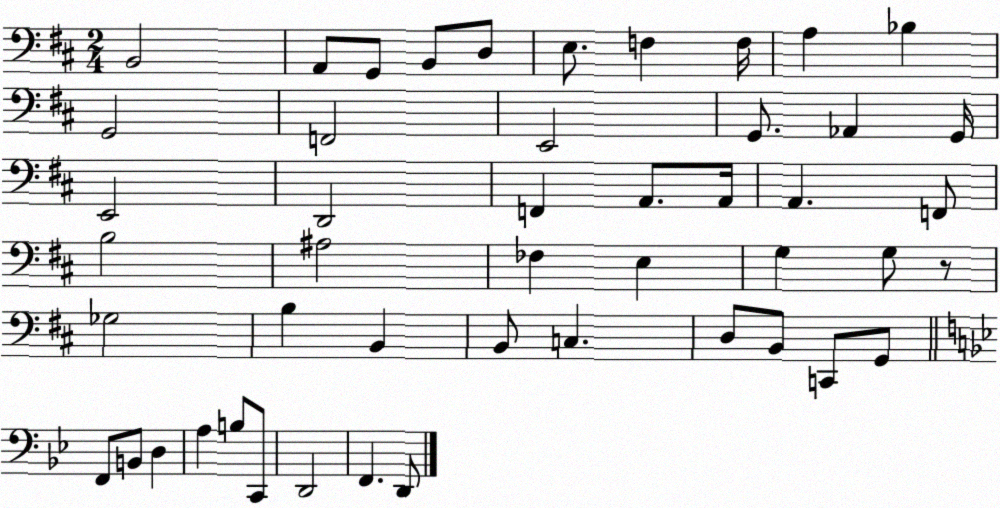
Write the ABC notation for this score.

X:1
T:
M:2/4
L:1/8
K:D clef=bass
B,,4 | A,, G,, B,, D, | E,3/2 =F,2 =F,/2 | A,2 _B,2 |
G,,4 | =F,,4 | E,,4 | G,,3/2 _A,,2 G,,/2 |
E,,4 | D,,4 | =F,,2 A,,3/2 A,,/2 | A,,3 =F,, |
B,4 | ^A,4 | _F,2 E,2 | G,2 G, z |
_G,4 | B,2 B,,2 | B,, =C,3 | D, B,, =C,, G,, ||
K:Bb clef=bass
F,, =B,, D,2 | A,2 =B, C,, | D,,4 | F,,3 D,, |]